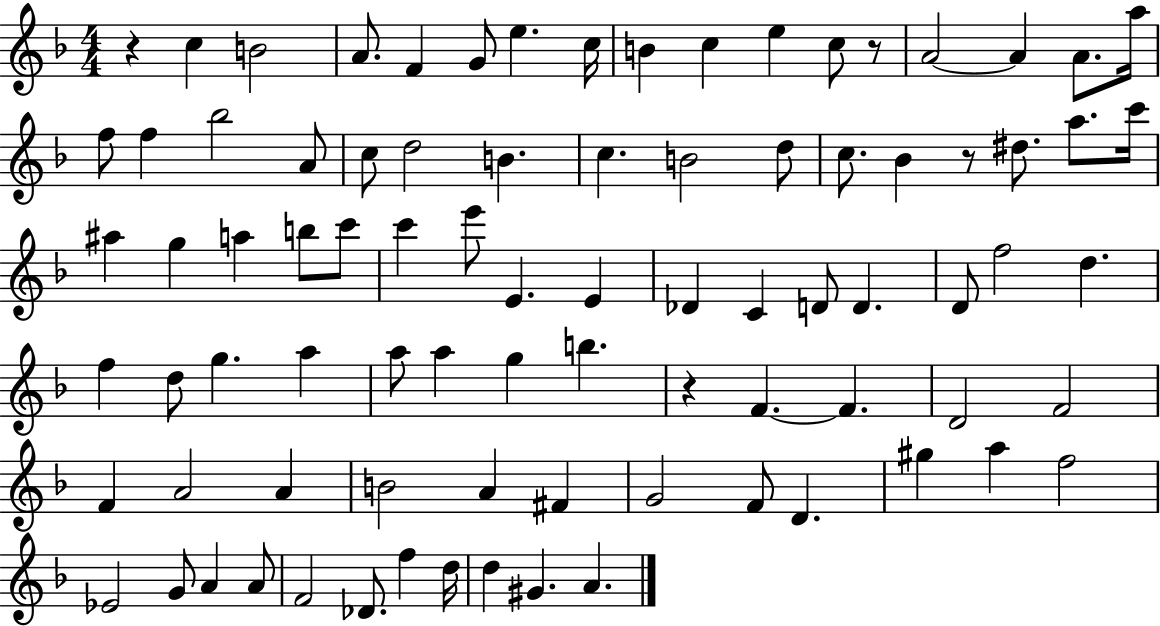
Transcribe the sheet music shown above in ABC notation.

X:1
T:
M:4/4
L:1/8
K:F
z2 c2 =B4 | A3/2 F2 G e3 c/2 | =B2 c2 e2 c z | A4- A2 A3/2 a/2 |
f f2 b4 A | c d4 =B3 | c3 =B4 d | c3/2 B2 z ^d3/2 a3/2 c'/2 |
^a2 g2 =a2 =b c' | c'2 e' E3 E2 | _D2 C2 =D =D3 | D f4 d3 |
f2 d g3 a2 | a a2 g2 =b3 | z2 F3- F3 | D4 F4 |
F2 A4 A2 | =B4 A2 ^F2 | G4 F D3 | ^g2 a2 f4 |
_E4 G A2 A | F4 _D3/2 f2 =d/2 | d2 ^G3 A3 |]